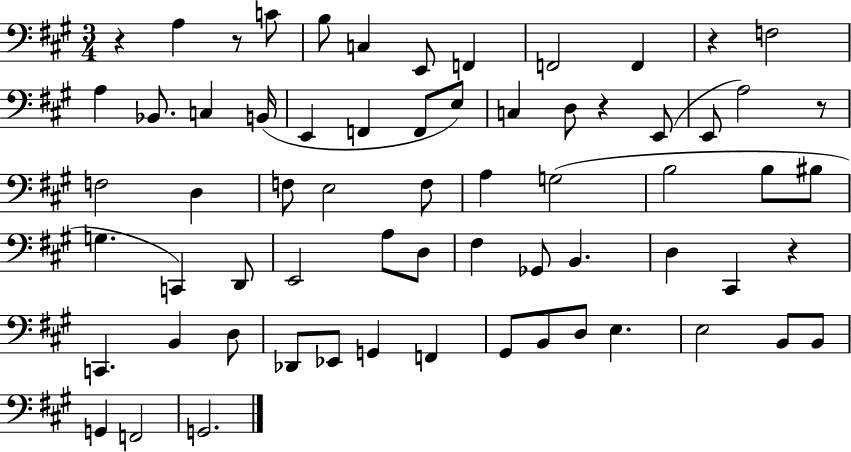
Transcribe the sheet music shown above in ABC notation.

X:1
T:
M:3/4
L:1/8
K:A clef=bass
z2 A,2 z =C | B, =C,2 E,, =F,,2 | =F,,4 =F,,2 | z2 =F,4 |
A,2 _B,,3/2 =C,2 (=B,,/2 | E,,2 =F,,2 =F,, E,) | =C,2 D, z2 (E,, | E,, A,4) z |
=F,4 D,2 | =F, E,4 =F, | A,2 (=G,4 | B,4 B, ^B, |
=G,3 =C,,2) D,, | E,,4 A, D, | F,2 _G,, B,,3 | D,2 C,,2 z2 |
=C,,3 B,,2 D, | _D,, _E,, =G,,2 =F,,2 | G,, B,, D, E,3 | E,4 B,, B,, |
=G,,2 =F,,4 | =G,,6 |]